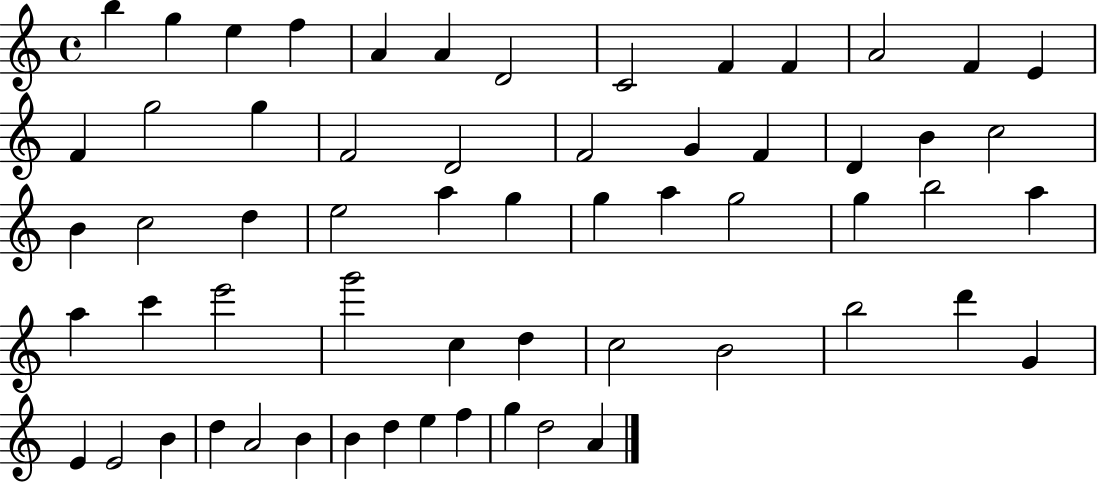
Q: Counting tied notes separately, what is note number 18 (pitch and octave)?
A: D4